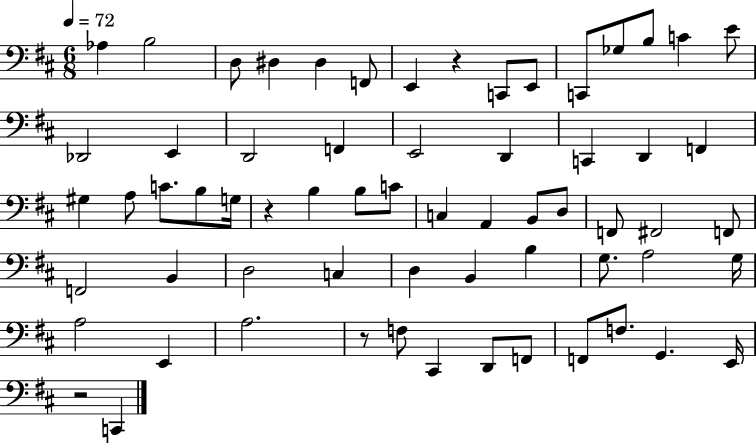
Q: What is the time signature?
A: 6/8